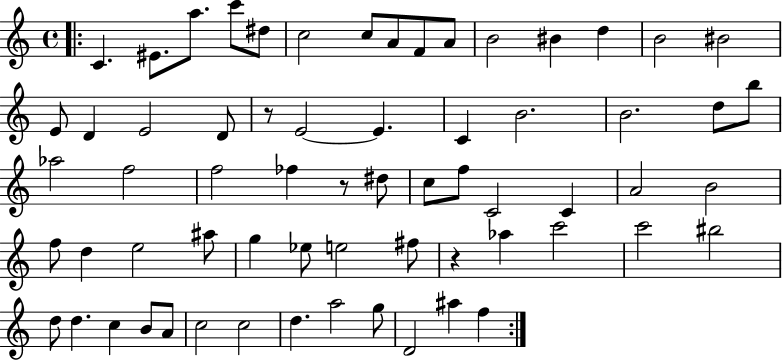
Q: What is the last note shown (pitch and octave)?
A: F5